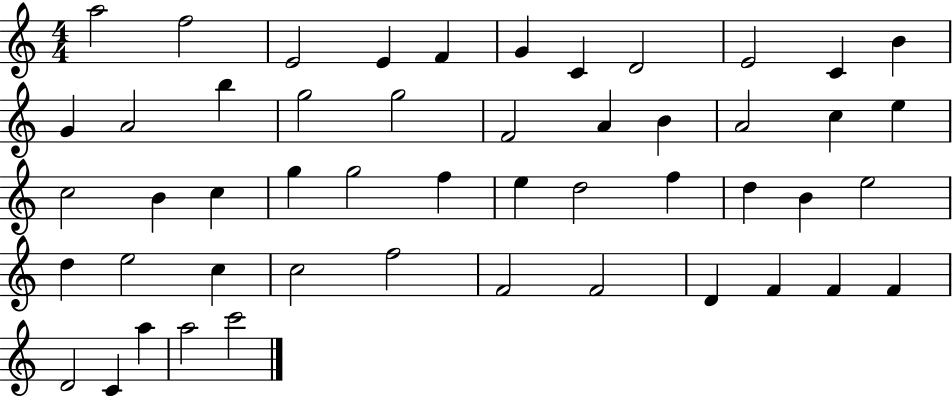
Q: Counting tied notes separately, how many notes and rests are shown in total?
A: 50